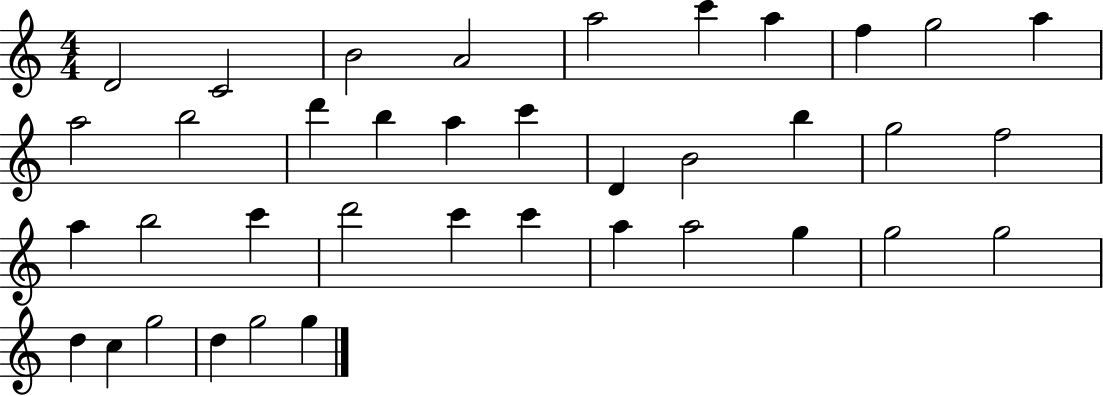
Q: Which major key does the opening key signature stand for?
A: C major